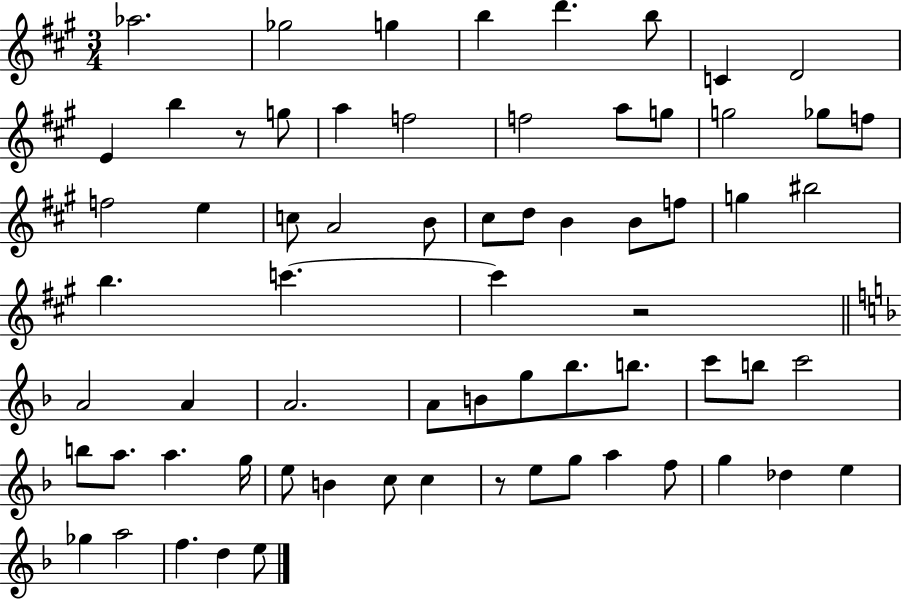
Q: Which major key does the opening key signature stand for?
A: A major